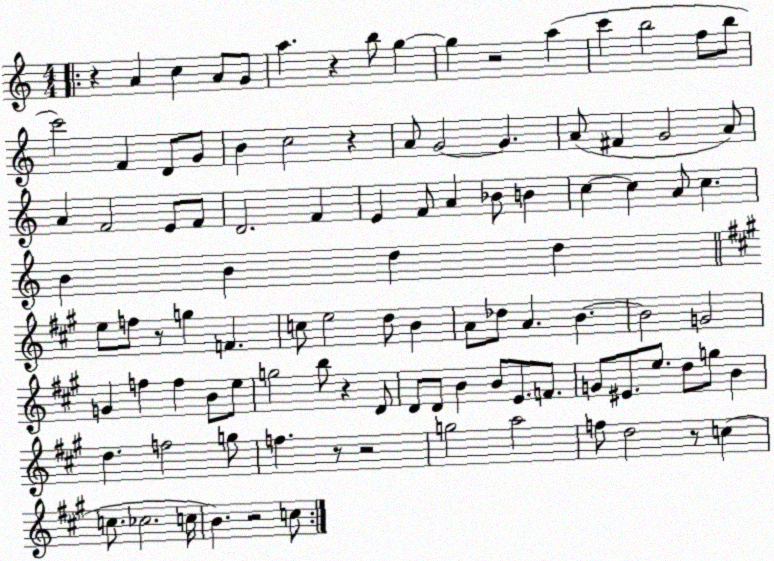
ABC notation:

X:1
T:
M:4/4
L:1/8
K:C
|: z2 A2 c2 A G | a3 z2 b g2- | g2 z4 (a2 | c'2 b4 f b |
c'4) F2 D G | B2 c4 z2 | A G4- G3 | (A ^F2 G4 A) |
A2 F4 E F | D6 F2 | E2 F A2 _B =B2 | c2- c2 A c3 |
B2 B2 d2 d2 ||
K:A
e =f z =g2 =F3 | =c e4 d B2 | A _d A3 B3- | B4 =G4 |
=G2 =f2 =f2 B e | =g4 b z2 D | D D B2 B E3/2 =F3/2 | =G ^E3/2 =e3/2 d =g B2 |
d3 =f4 =g | =f3 z z4 | =g4 a4 | =f d4 z (=c2 |
=c3/2 _c6 =c/2 | B3) z4 =c :|